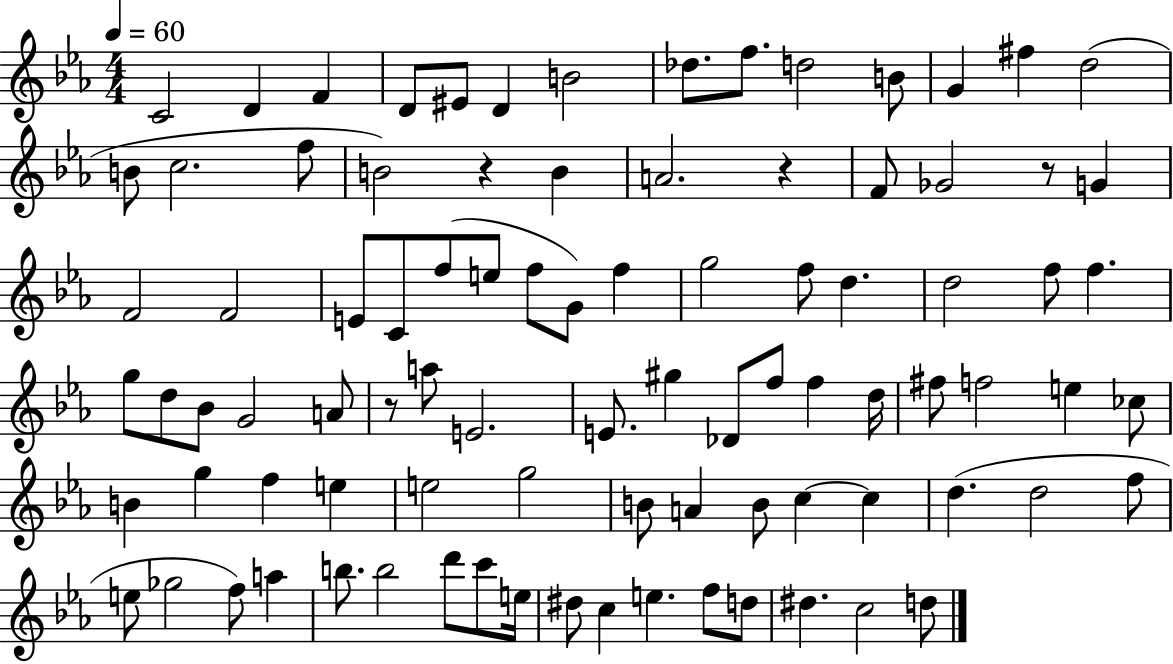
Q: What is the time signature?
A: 4/4